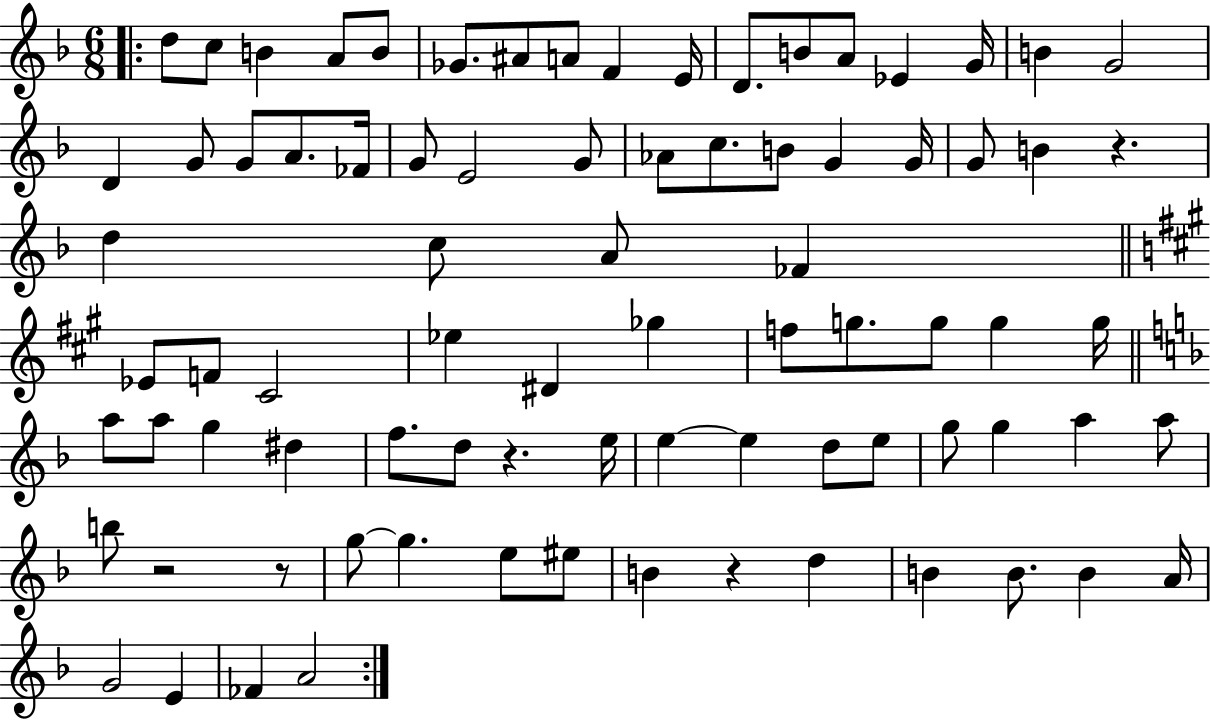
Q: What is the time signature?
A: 6/8